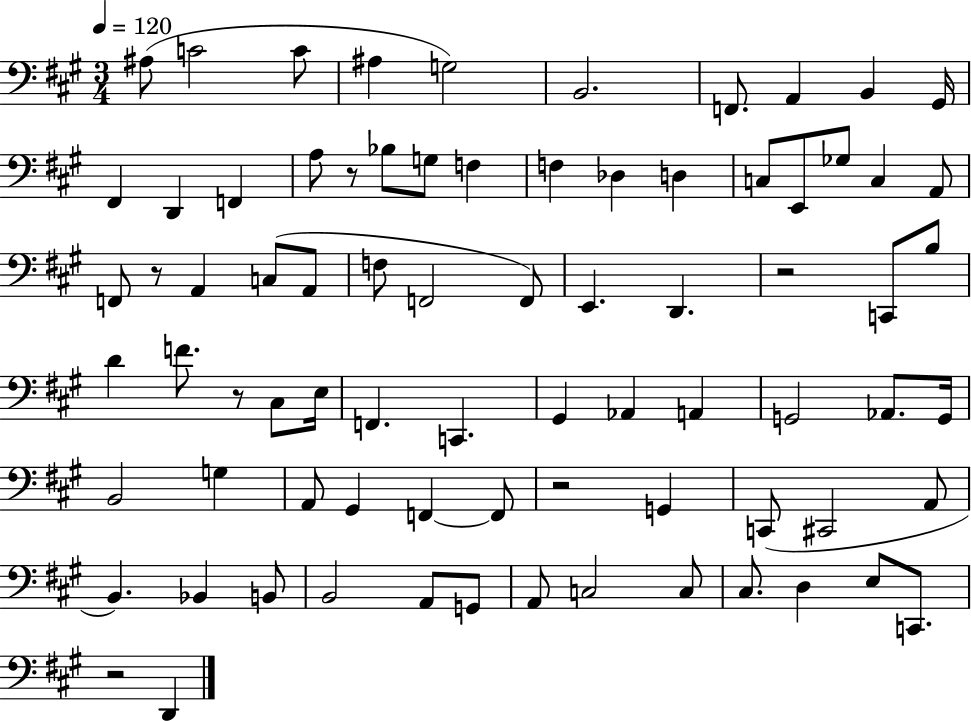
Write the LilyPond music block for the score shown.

{
  \clef bass
  \numericTimeSignature
  \time 3/4
  \key a \major
  \tempo 4 = 120
  ais8( c'2 c'8 | ais4 g2) | b,2. | f,8. a,4 b,4 gis,16 | \break fis,4 d,4 f,4 | a8 r8 bes8 g8 f4 | f4 des4 d4 | c8 e,8 ges8 c4 a,8 | \break f,8 r8 a,4 c8( a,8 | f8 f,2 f,8) | e,4. d,4. | r2 c,8 b8 | \break d'4 f'8. r8 cis8 e16 | f,4. c,4. | gis,4 aes,4 a,4 | g,2 aes,8. g,16 | \break b,2 g4 | a,8 gis,4 f,4~ f,8 | r2 g,4 | c,8( cis,2 a,8 | \break b,4.) bes,4 b,8 | b,2 a,8 g,8 | a,8 c2 c8 | cis8. d4 e8 c,8. | \break r2 d,4 | \bar "|."
}